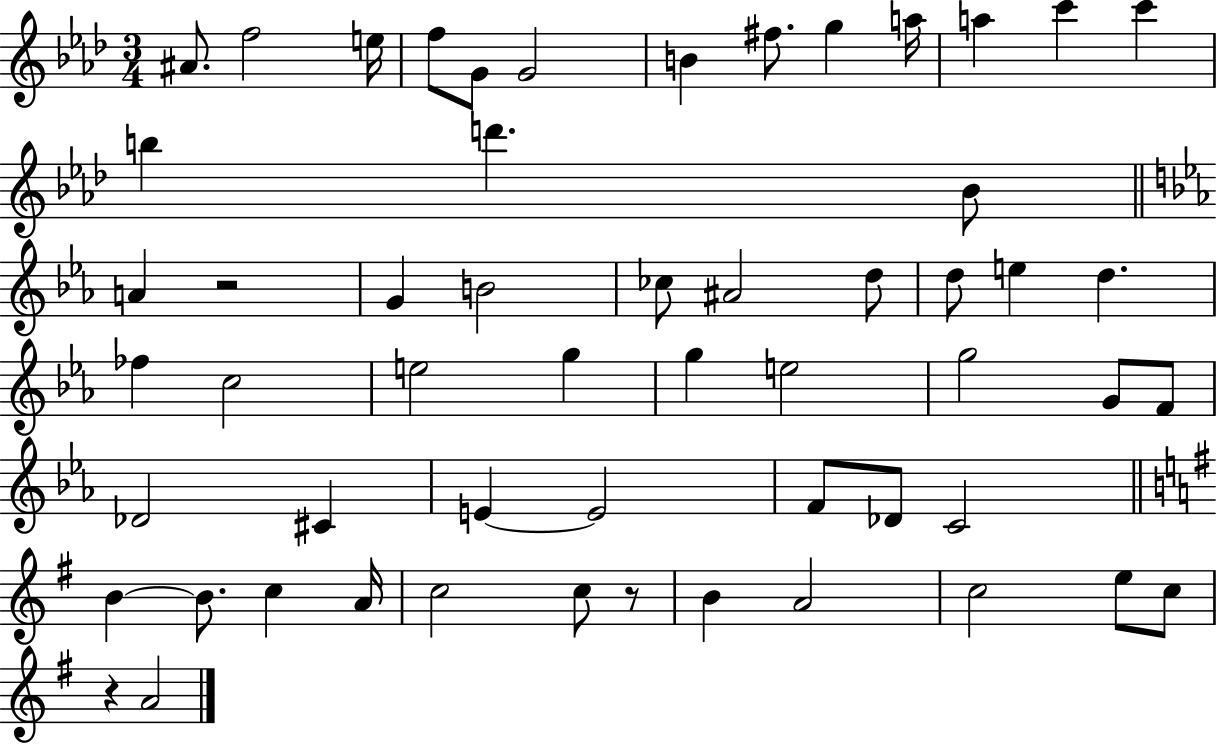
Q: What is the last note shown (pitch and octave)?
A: A4